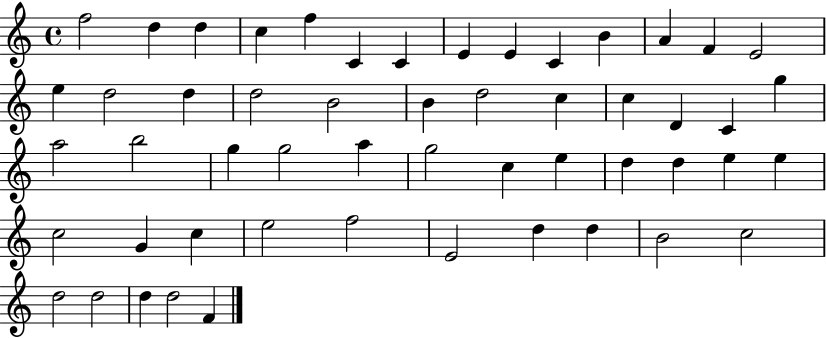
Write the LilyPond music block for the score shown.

{
  \clef treble
  \time 4/4
  \defaultTimeSignature
  \key c \major
  f''2 d''4 d''4 | c''4 f''4 c'4 c'4 | e'4 e'4 c'4 b'4 | a'4 f'4 e'2 | \break e''4 d''2 d''4 | d''2 b'2 | b'4 d''2 c''4 | c''4 d'4 c'4 g''4 | \break a''2 b''2 | g''4 g''2 a''4 | g''2 c''4 e''4 | d''4 d''4 e''4 e''4 | \break c''2 g'4 c''4 | e''2 f''2 | e'2 d''4 d''4 | b'2 c''2 | \break d''2 d''2 | d''4 d''2 f'4 | \bar "|."
}